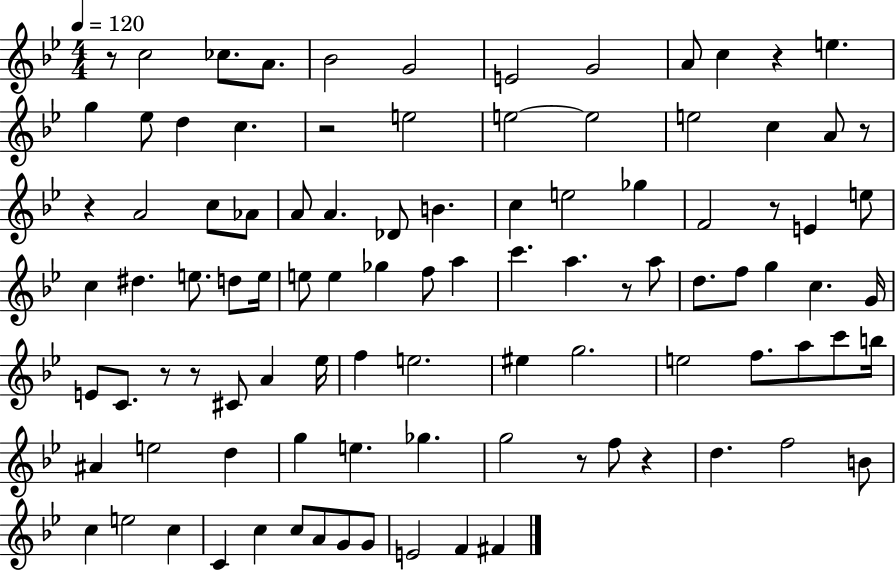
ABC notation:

X:1
T:
M:4/4
L:1/8
Q:1/4=120
K:Bb
z c4 _c3/2 A3/2 | B4 G4 | =E4 G4 | A c2 z2 =e3 |
g2 e d2 c3 | z4 =e4 | =e4- =e4 | =e4 c2 A z |
z2 A4 c _A | A A3 _D =B3 | c2 =e4 _g2 | F4 z =E2 =e |
c2 ^d3 =e3/2 =d =e/2 | =e =e2 _g2 f a2 | c'3 a3 z a | d3/2 f g2 c3 G/2 |
=E C3/2 z z ^C A2 _e/2 | f2 =e6 | ^e2 g6 | =e4 f3/2 a c' =b/2 |
^A2 =e4 d2 | g2 =e3 _g3 | g4 z f z2 | d3 f4 =B |
c2 =e4 c2 | C2 c2 c A G G | =E4 F2 ^F2 |]